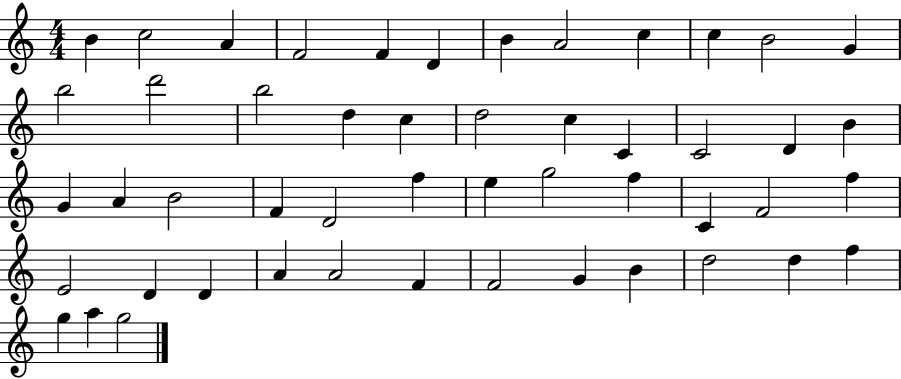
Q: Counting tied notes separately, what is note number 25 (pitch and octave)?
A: A4